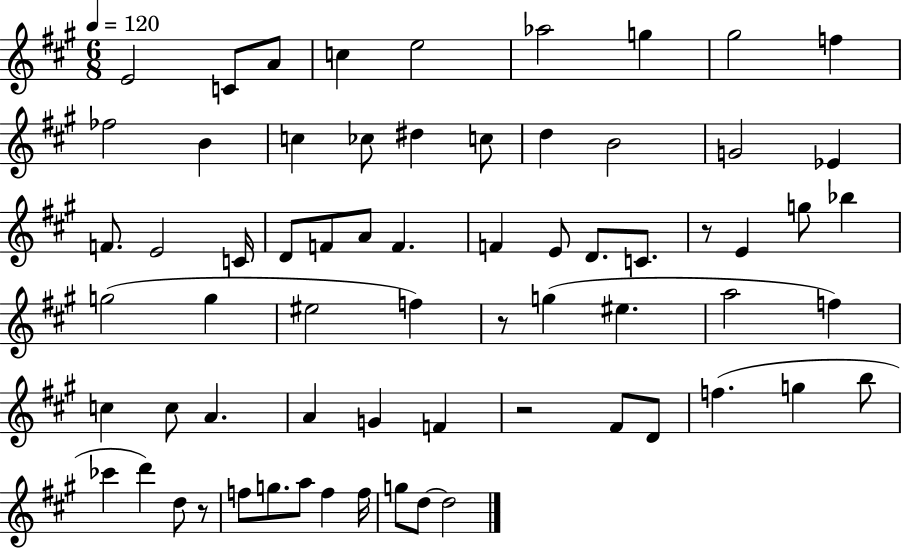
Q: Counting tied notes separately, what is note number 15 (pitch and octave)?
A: C5